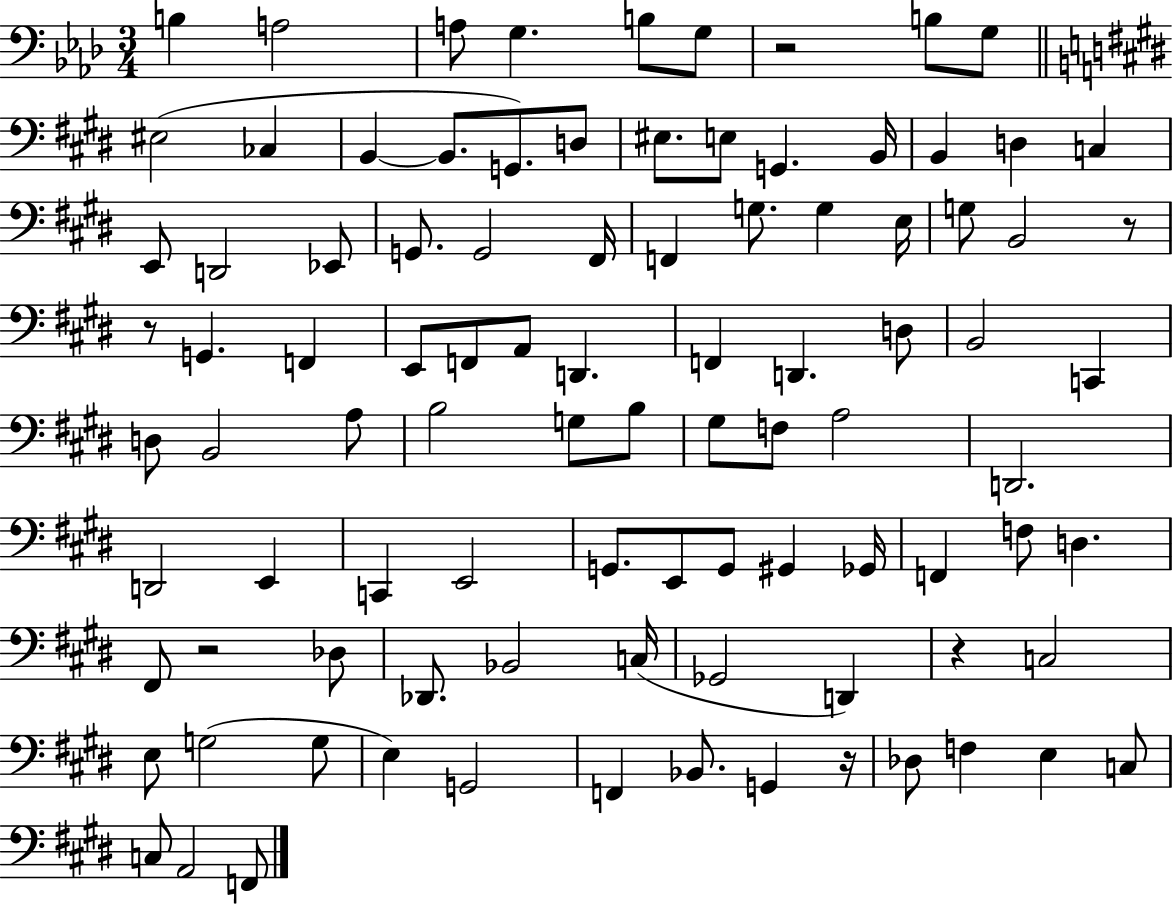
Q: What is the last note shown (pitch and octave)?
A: F2